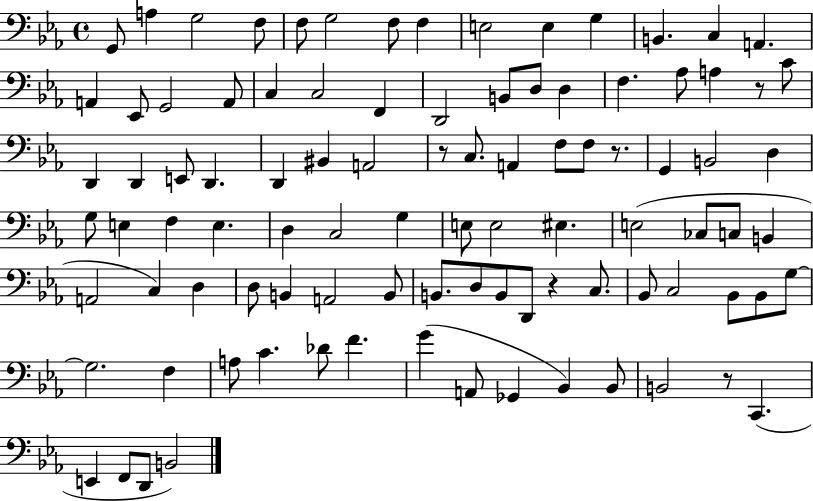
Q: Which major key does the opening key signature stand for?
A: Eb major